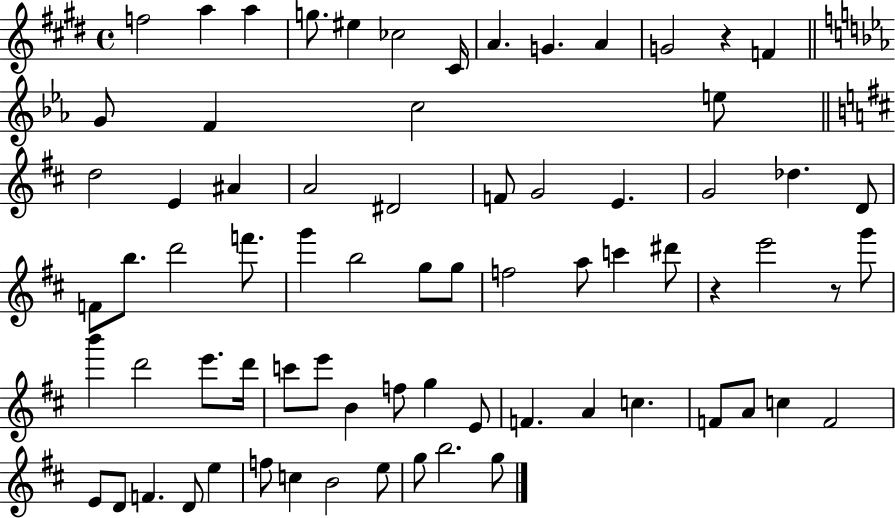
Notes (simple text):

F5/h A5/q A5/q G5/e. E#5/q Cb5/h C#4/s A4/q. G4/q. A4/q G4/h R/q F4/q G4/e F4/q C5/h E5/e D5/h E4/q A#4/q A4/h D#4/h F4/e G4/h E4/q. G4/h Db5/q. D4/e F4/e B5/e. D6/h F6/e. G6/q B5/h G5/e G5/e F5/h A5/e C6/q D#6/e R/q E6/h R/e G6/e B6/q D6/h E6/e. D6/s C6/e E6/e B4/q F5/e G5/q E4/e F4/q. A4/q C5/q. F4/e A4/e C5/q F4/h E4/e D4/e F4/q. D4/e E5/q F5/e C5/q B4/h E5/e G5/e B5/h. G5/e